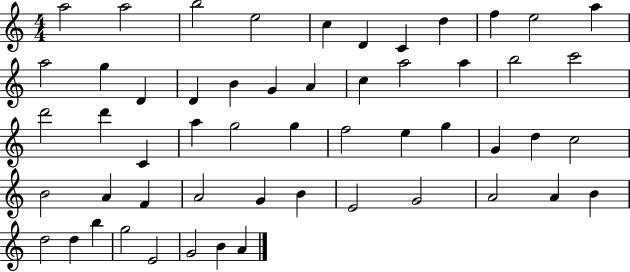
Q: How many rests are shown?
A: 0